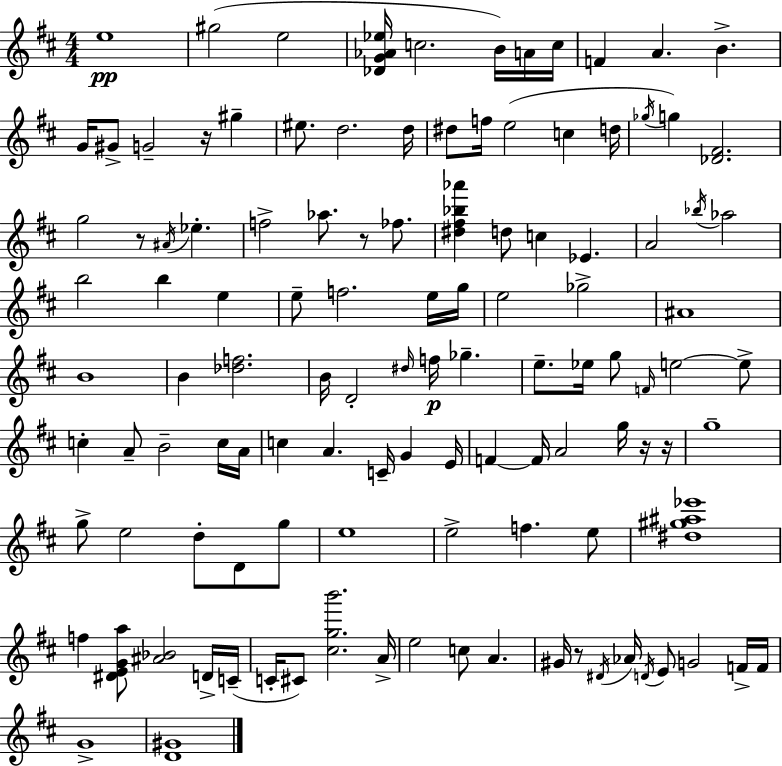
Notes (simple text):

E5/w G#5/h E5/h [Db4,G4,Ab4,Eb5]/s C5/h. B4/s A4/s C5/s F4/q A4/q. B4/q. G4/s G#4/e G4/h R/s G#5/q E#5/e. D5/h. D5/s D#5/e F5/s E5/h C5/q D5/s {Gb5/s} G5/q [Db4,F#4]/h. G5/h R/e {A#4/s} Eb5/q. F5/h Ab5/e. R/e Fb5/e. [D#5,F#5,Bb5,Ab6]/q D5/e C5/q Eb4/q. A4/h {Bb5/s} Ab5/h B5/h B5/q E5/q E5/e F5/h. E5/s G5/s E5/h Gb5/h A#4/w B4/w B4/q [Db5,F5]/h. B4/s D4/h {D#5/s} F5/s Gb5/q. E5/e. Eb5/s G5/e {F4/s} E5/h E5/e C5/q A4/e B4/h C5/s A4/s C5/q A4/q. C4/s G4/q E4/s F4/q F4/s A4/h G5/s R/s R/s G5/w G5/e E5/h D5/e D4/e G5/e E5/w E5/h F5/q. E5/e [D#5,G#5,A#5,Eb6]/w F5/q [D#4,E4,G4,A5]/e [A#4,Bb4]/h D4/s C4/s C4/s C#4/e [C#5,G5,B6]/h. A4/s E5/h C5/e A4/q. G#4/s R/e {D#4/s} Ab4/s {D4/s} E4/e G4/h F4/s F4/s G4/w [D4,G#4]/w